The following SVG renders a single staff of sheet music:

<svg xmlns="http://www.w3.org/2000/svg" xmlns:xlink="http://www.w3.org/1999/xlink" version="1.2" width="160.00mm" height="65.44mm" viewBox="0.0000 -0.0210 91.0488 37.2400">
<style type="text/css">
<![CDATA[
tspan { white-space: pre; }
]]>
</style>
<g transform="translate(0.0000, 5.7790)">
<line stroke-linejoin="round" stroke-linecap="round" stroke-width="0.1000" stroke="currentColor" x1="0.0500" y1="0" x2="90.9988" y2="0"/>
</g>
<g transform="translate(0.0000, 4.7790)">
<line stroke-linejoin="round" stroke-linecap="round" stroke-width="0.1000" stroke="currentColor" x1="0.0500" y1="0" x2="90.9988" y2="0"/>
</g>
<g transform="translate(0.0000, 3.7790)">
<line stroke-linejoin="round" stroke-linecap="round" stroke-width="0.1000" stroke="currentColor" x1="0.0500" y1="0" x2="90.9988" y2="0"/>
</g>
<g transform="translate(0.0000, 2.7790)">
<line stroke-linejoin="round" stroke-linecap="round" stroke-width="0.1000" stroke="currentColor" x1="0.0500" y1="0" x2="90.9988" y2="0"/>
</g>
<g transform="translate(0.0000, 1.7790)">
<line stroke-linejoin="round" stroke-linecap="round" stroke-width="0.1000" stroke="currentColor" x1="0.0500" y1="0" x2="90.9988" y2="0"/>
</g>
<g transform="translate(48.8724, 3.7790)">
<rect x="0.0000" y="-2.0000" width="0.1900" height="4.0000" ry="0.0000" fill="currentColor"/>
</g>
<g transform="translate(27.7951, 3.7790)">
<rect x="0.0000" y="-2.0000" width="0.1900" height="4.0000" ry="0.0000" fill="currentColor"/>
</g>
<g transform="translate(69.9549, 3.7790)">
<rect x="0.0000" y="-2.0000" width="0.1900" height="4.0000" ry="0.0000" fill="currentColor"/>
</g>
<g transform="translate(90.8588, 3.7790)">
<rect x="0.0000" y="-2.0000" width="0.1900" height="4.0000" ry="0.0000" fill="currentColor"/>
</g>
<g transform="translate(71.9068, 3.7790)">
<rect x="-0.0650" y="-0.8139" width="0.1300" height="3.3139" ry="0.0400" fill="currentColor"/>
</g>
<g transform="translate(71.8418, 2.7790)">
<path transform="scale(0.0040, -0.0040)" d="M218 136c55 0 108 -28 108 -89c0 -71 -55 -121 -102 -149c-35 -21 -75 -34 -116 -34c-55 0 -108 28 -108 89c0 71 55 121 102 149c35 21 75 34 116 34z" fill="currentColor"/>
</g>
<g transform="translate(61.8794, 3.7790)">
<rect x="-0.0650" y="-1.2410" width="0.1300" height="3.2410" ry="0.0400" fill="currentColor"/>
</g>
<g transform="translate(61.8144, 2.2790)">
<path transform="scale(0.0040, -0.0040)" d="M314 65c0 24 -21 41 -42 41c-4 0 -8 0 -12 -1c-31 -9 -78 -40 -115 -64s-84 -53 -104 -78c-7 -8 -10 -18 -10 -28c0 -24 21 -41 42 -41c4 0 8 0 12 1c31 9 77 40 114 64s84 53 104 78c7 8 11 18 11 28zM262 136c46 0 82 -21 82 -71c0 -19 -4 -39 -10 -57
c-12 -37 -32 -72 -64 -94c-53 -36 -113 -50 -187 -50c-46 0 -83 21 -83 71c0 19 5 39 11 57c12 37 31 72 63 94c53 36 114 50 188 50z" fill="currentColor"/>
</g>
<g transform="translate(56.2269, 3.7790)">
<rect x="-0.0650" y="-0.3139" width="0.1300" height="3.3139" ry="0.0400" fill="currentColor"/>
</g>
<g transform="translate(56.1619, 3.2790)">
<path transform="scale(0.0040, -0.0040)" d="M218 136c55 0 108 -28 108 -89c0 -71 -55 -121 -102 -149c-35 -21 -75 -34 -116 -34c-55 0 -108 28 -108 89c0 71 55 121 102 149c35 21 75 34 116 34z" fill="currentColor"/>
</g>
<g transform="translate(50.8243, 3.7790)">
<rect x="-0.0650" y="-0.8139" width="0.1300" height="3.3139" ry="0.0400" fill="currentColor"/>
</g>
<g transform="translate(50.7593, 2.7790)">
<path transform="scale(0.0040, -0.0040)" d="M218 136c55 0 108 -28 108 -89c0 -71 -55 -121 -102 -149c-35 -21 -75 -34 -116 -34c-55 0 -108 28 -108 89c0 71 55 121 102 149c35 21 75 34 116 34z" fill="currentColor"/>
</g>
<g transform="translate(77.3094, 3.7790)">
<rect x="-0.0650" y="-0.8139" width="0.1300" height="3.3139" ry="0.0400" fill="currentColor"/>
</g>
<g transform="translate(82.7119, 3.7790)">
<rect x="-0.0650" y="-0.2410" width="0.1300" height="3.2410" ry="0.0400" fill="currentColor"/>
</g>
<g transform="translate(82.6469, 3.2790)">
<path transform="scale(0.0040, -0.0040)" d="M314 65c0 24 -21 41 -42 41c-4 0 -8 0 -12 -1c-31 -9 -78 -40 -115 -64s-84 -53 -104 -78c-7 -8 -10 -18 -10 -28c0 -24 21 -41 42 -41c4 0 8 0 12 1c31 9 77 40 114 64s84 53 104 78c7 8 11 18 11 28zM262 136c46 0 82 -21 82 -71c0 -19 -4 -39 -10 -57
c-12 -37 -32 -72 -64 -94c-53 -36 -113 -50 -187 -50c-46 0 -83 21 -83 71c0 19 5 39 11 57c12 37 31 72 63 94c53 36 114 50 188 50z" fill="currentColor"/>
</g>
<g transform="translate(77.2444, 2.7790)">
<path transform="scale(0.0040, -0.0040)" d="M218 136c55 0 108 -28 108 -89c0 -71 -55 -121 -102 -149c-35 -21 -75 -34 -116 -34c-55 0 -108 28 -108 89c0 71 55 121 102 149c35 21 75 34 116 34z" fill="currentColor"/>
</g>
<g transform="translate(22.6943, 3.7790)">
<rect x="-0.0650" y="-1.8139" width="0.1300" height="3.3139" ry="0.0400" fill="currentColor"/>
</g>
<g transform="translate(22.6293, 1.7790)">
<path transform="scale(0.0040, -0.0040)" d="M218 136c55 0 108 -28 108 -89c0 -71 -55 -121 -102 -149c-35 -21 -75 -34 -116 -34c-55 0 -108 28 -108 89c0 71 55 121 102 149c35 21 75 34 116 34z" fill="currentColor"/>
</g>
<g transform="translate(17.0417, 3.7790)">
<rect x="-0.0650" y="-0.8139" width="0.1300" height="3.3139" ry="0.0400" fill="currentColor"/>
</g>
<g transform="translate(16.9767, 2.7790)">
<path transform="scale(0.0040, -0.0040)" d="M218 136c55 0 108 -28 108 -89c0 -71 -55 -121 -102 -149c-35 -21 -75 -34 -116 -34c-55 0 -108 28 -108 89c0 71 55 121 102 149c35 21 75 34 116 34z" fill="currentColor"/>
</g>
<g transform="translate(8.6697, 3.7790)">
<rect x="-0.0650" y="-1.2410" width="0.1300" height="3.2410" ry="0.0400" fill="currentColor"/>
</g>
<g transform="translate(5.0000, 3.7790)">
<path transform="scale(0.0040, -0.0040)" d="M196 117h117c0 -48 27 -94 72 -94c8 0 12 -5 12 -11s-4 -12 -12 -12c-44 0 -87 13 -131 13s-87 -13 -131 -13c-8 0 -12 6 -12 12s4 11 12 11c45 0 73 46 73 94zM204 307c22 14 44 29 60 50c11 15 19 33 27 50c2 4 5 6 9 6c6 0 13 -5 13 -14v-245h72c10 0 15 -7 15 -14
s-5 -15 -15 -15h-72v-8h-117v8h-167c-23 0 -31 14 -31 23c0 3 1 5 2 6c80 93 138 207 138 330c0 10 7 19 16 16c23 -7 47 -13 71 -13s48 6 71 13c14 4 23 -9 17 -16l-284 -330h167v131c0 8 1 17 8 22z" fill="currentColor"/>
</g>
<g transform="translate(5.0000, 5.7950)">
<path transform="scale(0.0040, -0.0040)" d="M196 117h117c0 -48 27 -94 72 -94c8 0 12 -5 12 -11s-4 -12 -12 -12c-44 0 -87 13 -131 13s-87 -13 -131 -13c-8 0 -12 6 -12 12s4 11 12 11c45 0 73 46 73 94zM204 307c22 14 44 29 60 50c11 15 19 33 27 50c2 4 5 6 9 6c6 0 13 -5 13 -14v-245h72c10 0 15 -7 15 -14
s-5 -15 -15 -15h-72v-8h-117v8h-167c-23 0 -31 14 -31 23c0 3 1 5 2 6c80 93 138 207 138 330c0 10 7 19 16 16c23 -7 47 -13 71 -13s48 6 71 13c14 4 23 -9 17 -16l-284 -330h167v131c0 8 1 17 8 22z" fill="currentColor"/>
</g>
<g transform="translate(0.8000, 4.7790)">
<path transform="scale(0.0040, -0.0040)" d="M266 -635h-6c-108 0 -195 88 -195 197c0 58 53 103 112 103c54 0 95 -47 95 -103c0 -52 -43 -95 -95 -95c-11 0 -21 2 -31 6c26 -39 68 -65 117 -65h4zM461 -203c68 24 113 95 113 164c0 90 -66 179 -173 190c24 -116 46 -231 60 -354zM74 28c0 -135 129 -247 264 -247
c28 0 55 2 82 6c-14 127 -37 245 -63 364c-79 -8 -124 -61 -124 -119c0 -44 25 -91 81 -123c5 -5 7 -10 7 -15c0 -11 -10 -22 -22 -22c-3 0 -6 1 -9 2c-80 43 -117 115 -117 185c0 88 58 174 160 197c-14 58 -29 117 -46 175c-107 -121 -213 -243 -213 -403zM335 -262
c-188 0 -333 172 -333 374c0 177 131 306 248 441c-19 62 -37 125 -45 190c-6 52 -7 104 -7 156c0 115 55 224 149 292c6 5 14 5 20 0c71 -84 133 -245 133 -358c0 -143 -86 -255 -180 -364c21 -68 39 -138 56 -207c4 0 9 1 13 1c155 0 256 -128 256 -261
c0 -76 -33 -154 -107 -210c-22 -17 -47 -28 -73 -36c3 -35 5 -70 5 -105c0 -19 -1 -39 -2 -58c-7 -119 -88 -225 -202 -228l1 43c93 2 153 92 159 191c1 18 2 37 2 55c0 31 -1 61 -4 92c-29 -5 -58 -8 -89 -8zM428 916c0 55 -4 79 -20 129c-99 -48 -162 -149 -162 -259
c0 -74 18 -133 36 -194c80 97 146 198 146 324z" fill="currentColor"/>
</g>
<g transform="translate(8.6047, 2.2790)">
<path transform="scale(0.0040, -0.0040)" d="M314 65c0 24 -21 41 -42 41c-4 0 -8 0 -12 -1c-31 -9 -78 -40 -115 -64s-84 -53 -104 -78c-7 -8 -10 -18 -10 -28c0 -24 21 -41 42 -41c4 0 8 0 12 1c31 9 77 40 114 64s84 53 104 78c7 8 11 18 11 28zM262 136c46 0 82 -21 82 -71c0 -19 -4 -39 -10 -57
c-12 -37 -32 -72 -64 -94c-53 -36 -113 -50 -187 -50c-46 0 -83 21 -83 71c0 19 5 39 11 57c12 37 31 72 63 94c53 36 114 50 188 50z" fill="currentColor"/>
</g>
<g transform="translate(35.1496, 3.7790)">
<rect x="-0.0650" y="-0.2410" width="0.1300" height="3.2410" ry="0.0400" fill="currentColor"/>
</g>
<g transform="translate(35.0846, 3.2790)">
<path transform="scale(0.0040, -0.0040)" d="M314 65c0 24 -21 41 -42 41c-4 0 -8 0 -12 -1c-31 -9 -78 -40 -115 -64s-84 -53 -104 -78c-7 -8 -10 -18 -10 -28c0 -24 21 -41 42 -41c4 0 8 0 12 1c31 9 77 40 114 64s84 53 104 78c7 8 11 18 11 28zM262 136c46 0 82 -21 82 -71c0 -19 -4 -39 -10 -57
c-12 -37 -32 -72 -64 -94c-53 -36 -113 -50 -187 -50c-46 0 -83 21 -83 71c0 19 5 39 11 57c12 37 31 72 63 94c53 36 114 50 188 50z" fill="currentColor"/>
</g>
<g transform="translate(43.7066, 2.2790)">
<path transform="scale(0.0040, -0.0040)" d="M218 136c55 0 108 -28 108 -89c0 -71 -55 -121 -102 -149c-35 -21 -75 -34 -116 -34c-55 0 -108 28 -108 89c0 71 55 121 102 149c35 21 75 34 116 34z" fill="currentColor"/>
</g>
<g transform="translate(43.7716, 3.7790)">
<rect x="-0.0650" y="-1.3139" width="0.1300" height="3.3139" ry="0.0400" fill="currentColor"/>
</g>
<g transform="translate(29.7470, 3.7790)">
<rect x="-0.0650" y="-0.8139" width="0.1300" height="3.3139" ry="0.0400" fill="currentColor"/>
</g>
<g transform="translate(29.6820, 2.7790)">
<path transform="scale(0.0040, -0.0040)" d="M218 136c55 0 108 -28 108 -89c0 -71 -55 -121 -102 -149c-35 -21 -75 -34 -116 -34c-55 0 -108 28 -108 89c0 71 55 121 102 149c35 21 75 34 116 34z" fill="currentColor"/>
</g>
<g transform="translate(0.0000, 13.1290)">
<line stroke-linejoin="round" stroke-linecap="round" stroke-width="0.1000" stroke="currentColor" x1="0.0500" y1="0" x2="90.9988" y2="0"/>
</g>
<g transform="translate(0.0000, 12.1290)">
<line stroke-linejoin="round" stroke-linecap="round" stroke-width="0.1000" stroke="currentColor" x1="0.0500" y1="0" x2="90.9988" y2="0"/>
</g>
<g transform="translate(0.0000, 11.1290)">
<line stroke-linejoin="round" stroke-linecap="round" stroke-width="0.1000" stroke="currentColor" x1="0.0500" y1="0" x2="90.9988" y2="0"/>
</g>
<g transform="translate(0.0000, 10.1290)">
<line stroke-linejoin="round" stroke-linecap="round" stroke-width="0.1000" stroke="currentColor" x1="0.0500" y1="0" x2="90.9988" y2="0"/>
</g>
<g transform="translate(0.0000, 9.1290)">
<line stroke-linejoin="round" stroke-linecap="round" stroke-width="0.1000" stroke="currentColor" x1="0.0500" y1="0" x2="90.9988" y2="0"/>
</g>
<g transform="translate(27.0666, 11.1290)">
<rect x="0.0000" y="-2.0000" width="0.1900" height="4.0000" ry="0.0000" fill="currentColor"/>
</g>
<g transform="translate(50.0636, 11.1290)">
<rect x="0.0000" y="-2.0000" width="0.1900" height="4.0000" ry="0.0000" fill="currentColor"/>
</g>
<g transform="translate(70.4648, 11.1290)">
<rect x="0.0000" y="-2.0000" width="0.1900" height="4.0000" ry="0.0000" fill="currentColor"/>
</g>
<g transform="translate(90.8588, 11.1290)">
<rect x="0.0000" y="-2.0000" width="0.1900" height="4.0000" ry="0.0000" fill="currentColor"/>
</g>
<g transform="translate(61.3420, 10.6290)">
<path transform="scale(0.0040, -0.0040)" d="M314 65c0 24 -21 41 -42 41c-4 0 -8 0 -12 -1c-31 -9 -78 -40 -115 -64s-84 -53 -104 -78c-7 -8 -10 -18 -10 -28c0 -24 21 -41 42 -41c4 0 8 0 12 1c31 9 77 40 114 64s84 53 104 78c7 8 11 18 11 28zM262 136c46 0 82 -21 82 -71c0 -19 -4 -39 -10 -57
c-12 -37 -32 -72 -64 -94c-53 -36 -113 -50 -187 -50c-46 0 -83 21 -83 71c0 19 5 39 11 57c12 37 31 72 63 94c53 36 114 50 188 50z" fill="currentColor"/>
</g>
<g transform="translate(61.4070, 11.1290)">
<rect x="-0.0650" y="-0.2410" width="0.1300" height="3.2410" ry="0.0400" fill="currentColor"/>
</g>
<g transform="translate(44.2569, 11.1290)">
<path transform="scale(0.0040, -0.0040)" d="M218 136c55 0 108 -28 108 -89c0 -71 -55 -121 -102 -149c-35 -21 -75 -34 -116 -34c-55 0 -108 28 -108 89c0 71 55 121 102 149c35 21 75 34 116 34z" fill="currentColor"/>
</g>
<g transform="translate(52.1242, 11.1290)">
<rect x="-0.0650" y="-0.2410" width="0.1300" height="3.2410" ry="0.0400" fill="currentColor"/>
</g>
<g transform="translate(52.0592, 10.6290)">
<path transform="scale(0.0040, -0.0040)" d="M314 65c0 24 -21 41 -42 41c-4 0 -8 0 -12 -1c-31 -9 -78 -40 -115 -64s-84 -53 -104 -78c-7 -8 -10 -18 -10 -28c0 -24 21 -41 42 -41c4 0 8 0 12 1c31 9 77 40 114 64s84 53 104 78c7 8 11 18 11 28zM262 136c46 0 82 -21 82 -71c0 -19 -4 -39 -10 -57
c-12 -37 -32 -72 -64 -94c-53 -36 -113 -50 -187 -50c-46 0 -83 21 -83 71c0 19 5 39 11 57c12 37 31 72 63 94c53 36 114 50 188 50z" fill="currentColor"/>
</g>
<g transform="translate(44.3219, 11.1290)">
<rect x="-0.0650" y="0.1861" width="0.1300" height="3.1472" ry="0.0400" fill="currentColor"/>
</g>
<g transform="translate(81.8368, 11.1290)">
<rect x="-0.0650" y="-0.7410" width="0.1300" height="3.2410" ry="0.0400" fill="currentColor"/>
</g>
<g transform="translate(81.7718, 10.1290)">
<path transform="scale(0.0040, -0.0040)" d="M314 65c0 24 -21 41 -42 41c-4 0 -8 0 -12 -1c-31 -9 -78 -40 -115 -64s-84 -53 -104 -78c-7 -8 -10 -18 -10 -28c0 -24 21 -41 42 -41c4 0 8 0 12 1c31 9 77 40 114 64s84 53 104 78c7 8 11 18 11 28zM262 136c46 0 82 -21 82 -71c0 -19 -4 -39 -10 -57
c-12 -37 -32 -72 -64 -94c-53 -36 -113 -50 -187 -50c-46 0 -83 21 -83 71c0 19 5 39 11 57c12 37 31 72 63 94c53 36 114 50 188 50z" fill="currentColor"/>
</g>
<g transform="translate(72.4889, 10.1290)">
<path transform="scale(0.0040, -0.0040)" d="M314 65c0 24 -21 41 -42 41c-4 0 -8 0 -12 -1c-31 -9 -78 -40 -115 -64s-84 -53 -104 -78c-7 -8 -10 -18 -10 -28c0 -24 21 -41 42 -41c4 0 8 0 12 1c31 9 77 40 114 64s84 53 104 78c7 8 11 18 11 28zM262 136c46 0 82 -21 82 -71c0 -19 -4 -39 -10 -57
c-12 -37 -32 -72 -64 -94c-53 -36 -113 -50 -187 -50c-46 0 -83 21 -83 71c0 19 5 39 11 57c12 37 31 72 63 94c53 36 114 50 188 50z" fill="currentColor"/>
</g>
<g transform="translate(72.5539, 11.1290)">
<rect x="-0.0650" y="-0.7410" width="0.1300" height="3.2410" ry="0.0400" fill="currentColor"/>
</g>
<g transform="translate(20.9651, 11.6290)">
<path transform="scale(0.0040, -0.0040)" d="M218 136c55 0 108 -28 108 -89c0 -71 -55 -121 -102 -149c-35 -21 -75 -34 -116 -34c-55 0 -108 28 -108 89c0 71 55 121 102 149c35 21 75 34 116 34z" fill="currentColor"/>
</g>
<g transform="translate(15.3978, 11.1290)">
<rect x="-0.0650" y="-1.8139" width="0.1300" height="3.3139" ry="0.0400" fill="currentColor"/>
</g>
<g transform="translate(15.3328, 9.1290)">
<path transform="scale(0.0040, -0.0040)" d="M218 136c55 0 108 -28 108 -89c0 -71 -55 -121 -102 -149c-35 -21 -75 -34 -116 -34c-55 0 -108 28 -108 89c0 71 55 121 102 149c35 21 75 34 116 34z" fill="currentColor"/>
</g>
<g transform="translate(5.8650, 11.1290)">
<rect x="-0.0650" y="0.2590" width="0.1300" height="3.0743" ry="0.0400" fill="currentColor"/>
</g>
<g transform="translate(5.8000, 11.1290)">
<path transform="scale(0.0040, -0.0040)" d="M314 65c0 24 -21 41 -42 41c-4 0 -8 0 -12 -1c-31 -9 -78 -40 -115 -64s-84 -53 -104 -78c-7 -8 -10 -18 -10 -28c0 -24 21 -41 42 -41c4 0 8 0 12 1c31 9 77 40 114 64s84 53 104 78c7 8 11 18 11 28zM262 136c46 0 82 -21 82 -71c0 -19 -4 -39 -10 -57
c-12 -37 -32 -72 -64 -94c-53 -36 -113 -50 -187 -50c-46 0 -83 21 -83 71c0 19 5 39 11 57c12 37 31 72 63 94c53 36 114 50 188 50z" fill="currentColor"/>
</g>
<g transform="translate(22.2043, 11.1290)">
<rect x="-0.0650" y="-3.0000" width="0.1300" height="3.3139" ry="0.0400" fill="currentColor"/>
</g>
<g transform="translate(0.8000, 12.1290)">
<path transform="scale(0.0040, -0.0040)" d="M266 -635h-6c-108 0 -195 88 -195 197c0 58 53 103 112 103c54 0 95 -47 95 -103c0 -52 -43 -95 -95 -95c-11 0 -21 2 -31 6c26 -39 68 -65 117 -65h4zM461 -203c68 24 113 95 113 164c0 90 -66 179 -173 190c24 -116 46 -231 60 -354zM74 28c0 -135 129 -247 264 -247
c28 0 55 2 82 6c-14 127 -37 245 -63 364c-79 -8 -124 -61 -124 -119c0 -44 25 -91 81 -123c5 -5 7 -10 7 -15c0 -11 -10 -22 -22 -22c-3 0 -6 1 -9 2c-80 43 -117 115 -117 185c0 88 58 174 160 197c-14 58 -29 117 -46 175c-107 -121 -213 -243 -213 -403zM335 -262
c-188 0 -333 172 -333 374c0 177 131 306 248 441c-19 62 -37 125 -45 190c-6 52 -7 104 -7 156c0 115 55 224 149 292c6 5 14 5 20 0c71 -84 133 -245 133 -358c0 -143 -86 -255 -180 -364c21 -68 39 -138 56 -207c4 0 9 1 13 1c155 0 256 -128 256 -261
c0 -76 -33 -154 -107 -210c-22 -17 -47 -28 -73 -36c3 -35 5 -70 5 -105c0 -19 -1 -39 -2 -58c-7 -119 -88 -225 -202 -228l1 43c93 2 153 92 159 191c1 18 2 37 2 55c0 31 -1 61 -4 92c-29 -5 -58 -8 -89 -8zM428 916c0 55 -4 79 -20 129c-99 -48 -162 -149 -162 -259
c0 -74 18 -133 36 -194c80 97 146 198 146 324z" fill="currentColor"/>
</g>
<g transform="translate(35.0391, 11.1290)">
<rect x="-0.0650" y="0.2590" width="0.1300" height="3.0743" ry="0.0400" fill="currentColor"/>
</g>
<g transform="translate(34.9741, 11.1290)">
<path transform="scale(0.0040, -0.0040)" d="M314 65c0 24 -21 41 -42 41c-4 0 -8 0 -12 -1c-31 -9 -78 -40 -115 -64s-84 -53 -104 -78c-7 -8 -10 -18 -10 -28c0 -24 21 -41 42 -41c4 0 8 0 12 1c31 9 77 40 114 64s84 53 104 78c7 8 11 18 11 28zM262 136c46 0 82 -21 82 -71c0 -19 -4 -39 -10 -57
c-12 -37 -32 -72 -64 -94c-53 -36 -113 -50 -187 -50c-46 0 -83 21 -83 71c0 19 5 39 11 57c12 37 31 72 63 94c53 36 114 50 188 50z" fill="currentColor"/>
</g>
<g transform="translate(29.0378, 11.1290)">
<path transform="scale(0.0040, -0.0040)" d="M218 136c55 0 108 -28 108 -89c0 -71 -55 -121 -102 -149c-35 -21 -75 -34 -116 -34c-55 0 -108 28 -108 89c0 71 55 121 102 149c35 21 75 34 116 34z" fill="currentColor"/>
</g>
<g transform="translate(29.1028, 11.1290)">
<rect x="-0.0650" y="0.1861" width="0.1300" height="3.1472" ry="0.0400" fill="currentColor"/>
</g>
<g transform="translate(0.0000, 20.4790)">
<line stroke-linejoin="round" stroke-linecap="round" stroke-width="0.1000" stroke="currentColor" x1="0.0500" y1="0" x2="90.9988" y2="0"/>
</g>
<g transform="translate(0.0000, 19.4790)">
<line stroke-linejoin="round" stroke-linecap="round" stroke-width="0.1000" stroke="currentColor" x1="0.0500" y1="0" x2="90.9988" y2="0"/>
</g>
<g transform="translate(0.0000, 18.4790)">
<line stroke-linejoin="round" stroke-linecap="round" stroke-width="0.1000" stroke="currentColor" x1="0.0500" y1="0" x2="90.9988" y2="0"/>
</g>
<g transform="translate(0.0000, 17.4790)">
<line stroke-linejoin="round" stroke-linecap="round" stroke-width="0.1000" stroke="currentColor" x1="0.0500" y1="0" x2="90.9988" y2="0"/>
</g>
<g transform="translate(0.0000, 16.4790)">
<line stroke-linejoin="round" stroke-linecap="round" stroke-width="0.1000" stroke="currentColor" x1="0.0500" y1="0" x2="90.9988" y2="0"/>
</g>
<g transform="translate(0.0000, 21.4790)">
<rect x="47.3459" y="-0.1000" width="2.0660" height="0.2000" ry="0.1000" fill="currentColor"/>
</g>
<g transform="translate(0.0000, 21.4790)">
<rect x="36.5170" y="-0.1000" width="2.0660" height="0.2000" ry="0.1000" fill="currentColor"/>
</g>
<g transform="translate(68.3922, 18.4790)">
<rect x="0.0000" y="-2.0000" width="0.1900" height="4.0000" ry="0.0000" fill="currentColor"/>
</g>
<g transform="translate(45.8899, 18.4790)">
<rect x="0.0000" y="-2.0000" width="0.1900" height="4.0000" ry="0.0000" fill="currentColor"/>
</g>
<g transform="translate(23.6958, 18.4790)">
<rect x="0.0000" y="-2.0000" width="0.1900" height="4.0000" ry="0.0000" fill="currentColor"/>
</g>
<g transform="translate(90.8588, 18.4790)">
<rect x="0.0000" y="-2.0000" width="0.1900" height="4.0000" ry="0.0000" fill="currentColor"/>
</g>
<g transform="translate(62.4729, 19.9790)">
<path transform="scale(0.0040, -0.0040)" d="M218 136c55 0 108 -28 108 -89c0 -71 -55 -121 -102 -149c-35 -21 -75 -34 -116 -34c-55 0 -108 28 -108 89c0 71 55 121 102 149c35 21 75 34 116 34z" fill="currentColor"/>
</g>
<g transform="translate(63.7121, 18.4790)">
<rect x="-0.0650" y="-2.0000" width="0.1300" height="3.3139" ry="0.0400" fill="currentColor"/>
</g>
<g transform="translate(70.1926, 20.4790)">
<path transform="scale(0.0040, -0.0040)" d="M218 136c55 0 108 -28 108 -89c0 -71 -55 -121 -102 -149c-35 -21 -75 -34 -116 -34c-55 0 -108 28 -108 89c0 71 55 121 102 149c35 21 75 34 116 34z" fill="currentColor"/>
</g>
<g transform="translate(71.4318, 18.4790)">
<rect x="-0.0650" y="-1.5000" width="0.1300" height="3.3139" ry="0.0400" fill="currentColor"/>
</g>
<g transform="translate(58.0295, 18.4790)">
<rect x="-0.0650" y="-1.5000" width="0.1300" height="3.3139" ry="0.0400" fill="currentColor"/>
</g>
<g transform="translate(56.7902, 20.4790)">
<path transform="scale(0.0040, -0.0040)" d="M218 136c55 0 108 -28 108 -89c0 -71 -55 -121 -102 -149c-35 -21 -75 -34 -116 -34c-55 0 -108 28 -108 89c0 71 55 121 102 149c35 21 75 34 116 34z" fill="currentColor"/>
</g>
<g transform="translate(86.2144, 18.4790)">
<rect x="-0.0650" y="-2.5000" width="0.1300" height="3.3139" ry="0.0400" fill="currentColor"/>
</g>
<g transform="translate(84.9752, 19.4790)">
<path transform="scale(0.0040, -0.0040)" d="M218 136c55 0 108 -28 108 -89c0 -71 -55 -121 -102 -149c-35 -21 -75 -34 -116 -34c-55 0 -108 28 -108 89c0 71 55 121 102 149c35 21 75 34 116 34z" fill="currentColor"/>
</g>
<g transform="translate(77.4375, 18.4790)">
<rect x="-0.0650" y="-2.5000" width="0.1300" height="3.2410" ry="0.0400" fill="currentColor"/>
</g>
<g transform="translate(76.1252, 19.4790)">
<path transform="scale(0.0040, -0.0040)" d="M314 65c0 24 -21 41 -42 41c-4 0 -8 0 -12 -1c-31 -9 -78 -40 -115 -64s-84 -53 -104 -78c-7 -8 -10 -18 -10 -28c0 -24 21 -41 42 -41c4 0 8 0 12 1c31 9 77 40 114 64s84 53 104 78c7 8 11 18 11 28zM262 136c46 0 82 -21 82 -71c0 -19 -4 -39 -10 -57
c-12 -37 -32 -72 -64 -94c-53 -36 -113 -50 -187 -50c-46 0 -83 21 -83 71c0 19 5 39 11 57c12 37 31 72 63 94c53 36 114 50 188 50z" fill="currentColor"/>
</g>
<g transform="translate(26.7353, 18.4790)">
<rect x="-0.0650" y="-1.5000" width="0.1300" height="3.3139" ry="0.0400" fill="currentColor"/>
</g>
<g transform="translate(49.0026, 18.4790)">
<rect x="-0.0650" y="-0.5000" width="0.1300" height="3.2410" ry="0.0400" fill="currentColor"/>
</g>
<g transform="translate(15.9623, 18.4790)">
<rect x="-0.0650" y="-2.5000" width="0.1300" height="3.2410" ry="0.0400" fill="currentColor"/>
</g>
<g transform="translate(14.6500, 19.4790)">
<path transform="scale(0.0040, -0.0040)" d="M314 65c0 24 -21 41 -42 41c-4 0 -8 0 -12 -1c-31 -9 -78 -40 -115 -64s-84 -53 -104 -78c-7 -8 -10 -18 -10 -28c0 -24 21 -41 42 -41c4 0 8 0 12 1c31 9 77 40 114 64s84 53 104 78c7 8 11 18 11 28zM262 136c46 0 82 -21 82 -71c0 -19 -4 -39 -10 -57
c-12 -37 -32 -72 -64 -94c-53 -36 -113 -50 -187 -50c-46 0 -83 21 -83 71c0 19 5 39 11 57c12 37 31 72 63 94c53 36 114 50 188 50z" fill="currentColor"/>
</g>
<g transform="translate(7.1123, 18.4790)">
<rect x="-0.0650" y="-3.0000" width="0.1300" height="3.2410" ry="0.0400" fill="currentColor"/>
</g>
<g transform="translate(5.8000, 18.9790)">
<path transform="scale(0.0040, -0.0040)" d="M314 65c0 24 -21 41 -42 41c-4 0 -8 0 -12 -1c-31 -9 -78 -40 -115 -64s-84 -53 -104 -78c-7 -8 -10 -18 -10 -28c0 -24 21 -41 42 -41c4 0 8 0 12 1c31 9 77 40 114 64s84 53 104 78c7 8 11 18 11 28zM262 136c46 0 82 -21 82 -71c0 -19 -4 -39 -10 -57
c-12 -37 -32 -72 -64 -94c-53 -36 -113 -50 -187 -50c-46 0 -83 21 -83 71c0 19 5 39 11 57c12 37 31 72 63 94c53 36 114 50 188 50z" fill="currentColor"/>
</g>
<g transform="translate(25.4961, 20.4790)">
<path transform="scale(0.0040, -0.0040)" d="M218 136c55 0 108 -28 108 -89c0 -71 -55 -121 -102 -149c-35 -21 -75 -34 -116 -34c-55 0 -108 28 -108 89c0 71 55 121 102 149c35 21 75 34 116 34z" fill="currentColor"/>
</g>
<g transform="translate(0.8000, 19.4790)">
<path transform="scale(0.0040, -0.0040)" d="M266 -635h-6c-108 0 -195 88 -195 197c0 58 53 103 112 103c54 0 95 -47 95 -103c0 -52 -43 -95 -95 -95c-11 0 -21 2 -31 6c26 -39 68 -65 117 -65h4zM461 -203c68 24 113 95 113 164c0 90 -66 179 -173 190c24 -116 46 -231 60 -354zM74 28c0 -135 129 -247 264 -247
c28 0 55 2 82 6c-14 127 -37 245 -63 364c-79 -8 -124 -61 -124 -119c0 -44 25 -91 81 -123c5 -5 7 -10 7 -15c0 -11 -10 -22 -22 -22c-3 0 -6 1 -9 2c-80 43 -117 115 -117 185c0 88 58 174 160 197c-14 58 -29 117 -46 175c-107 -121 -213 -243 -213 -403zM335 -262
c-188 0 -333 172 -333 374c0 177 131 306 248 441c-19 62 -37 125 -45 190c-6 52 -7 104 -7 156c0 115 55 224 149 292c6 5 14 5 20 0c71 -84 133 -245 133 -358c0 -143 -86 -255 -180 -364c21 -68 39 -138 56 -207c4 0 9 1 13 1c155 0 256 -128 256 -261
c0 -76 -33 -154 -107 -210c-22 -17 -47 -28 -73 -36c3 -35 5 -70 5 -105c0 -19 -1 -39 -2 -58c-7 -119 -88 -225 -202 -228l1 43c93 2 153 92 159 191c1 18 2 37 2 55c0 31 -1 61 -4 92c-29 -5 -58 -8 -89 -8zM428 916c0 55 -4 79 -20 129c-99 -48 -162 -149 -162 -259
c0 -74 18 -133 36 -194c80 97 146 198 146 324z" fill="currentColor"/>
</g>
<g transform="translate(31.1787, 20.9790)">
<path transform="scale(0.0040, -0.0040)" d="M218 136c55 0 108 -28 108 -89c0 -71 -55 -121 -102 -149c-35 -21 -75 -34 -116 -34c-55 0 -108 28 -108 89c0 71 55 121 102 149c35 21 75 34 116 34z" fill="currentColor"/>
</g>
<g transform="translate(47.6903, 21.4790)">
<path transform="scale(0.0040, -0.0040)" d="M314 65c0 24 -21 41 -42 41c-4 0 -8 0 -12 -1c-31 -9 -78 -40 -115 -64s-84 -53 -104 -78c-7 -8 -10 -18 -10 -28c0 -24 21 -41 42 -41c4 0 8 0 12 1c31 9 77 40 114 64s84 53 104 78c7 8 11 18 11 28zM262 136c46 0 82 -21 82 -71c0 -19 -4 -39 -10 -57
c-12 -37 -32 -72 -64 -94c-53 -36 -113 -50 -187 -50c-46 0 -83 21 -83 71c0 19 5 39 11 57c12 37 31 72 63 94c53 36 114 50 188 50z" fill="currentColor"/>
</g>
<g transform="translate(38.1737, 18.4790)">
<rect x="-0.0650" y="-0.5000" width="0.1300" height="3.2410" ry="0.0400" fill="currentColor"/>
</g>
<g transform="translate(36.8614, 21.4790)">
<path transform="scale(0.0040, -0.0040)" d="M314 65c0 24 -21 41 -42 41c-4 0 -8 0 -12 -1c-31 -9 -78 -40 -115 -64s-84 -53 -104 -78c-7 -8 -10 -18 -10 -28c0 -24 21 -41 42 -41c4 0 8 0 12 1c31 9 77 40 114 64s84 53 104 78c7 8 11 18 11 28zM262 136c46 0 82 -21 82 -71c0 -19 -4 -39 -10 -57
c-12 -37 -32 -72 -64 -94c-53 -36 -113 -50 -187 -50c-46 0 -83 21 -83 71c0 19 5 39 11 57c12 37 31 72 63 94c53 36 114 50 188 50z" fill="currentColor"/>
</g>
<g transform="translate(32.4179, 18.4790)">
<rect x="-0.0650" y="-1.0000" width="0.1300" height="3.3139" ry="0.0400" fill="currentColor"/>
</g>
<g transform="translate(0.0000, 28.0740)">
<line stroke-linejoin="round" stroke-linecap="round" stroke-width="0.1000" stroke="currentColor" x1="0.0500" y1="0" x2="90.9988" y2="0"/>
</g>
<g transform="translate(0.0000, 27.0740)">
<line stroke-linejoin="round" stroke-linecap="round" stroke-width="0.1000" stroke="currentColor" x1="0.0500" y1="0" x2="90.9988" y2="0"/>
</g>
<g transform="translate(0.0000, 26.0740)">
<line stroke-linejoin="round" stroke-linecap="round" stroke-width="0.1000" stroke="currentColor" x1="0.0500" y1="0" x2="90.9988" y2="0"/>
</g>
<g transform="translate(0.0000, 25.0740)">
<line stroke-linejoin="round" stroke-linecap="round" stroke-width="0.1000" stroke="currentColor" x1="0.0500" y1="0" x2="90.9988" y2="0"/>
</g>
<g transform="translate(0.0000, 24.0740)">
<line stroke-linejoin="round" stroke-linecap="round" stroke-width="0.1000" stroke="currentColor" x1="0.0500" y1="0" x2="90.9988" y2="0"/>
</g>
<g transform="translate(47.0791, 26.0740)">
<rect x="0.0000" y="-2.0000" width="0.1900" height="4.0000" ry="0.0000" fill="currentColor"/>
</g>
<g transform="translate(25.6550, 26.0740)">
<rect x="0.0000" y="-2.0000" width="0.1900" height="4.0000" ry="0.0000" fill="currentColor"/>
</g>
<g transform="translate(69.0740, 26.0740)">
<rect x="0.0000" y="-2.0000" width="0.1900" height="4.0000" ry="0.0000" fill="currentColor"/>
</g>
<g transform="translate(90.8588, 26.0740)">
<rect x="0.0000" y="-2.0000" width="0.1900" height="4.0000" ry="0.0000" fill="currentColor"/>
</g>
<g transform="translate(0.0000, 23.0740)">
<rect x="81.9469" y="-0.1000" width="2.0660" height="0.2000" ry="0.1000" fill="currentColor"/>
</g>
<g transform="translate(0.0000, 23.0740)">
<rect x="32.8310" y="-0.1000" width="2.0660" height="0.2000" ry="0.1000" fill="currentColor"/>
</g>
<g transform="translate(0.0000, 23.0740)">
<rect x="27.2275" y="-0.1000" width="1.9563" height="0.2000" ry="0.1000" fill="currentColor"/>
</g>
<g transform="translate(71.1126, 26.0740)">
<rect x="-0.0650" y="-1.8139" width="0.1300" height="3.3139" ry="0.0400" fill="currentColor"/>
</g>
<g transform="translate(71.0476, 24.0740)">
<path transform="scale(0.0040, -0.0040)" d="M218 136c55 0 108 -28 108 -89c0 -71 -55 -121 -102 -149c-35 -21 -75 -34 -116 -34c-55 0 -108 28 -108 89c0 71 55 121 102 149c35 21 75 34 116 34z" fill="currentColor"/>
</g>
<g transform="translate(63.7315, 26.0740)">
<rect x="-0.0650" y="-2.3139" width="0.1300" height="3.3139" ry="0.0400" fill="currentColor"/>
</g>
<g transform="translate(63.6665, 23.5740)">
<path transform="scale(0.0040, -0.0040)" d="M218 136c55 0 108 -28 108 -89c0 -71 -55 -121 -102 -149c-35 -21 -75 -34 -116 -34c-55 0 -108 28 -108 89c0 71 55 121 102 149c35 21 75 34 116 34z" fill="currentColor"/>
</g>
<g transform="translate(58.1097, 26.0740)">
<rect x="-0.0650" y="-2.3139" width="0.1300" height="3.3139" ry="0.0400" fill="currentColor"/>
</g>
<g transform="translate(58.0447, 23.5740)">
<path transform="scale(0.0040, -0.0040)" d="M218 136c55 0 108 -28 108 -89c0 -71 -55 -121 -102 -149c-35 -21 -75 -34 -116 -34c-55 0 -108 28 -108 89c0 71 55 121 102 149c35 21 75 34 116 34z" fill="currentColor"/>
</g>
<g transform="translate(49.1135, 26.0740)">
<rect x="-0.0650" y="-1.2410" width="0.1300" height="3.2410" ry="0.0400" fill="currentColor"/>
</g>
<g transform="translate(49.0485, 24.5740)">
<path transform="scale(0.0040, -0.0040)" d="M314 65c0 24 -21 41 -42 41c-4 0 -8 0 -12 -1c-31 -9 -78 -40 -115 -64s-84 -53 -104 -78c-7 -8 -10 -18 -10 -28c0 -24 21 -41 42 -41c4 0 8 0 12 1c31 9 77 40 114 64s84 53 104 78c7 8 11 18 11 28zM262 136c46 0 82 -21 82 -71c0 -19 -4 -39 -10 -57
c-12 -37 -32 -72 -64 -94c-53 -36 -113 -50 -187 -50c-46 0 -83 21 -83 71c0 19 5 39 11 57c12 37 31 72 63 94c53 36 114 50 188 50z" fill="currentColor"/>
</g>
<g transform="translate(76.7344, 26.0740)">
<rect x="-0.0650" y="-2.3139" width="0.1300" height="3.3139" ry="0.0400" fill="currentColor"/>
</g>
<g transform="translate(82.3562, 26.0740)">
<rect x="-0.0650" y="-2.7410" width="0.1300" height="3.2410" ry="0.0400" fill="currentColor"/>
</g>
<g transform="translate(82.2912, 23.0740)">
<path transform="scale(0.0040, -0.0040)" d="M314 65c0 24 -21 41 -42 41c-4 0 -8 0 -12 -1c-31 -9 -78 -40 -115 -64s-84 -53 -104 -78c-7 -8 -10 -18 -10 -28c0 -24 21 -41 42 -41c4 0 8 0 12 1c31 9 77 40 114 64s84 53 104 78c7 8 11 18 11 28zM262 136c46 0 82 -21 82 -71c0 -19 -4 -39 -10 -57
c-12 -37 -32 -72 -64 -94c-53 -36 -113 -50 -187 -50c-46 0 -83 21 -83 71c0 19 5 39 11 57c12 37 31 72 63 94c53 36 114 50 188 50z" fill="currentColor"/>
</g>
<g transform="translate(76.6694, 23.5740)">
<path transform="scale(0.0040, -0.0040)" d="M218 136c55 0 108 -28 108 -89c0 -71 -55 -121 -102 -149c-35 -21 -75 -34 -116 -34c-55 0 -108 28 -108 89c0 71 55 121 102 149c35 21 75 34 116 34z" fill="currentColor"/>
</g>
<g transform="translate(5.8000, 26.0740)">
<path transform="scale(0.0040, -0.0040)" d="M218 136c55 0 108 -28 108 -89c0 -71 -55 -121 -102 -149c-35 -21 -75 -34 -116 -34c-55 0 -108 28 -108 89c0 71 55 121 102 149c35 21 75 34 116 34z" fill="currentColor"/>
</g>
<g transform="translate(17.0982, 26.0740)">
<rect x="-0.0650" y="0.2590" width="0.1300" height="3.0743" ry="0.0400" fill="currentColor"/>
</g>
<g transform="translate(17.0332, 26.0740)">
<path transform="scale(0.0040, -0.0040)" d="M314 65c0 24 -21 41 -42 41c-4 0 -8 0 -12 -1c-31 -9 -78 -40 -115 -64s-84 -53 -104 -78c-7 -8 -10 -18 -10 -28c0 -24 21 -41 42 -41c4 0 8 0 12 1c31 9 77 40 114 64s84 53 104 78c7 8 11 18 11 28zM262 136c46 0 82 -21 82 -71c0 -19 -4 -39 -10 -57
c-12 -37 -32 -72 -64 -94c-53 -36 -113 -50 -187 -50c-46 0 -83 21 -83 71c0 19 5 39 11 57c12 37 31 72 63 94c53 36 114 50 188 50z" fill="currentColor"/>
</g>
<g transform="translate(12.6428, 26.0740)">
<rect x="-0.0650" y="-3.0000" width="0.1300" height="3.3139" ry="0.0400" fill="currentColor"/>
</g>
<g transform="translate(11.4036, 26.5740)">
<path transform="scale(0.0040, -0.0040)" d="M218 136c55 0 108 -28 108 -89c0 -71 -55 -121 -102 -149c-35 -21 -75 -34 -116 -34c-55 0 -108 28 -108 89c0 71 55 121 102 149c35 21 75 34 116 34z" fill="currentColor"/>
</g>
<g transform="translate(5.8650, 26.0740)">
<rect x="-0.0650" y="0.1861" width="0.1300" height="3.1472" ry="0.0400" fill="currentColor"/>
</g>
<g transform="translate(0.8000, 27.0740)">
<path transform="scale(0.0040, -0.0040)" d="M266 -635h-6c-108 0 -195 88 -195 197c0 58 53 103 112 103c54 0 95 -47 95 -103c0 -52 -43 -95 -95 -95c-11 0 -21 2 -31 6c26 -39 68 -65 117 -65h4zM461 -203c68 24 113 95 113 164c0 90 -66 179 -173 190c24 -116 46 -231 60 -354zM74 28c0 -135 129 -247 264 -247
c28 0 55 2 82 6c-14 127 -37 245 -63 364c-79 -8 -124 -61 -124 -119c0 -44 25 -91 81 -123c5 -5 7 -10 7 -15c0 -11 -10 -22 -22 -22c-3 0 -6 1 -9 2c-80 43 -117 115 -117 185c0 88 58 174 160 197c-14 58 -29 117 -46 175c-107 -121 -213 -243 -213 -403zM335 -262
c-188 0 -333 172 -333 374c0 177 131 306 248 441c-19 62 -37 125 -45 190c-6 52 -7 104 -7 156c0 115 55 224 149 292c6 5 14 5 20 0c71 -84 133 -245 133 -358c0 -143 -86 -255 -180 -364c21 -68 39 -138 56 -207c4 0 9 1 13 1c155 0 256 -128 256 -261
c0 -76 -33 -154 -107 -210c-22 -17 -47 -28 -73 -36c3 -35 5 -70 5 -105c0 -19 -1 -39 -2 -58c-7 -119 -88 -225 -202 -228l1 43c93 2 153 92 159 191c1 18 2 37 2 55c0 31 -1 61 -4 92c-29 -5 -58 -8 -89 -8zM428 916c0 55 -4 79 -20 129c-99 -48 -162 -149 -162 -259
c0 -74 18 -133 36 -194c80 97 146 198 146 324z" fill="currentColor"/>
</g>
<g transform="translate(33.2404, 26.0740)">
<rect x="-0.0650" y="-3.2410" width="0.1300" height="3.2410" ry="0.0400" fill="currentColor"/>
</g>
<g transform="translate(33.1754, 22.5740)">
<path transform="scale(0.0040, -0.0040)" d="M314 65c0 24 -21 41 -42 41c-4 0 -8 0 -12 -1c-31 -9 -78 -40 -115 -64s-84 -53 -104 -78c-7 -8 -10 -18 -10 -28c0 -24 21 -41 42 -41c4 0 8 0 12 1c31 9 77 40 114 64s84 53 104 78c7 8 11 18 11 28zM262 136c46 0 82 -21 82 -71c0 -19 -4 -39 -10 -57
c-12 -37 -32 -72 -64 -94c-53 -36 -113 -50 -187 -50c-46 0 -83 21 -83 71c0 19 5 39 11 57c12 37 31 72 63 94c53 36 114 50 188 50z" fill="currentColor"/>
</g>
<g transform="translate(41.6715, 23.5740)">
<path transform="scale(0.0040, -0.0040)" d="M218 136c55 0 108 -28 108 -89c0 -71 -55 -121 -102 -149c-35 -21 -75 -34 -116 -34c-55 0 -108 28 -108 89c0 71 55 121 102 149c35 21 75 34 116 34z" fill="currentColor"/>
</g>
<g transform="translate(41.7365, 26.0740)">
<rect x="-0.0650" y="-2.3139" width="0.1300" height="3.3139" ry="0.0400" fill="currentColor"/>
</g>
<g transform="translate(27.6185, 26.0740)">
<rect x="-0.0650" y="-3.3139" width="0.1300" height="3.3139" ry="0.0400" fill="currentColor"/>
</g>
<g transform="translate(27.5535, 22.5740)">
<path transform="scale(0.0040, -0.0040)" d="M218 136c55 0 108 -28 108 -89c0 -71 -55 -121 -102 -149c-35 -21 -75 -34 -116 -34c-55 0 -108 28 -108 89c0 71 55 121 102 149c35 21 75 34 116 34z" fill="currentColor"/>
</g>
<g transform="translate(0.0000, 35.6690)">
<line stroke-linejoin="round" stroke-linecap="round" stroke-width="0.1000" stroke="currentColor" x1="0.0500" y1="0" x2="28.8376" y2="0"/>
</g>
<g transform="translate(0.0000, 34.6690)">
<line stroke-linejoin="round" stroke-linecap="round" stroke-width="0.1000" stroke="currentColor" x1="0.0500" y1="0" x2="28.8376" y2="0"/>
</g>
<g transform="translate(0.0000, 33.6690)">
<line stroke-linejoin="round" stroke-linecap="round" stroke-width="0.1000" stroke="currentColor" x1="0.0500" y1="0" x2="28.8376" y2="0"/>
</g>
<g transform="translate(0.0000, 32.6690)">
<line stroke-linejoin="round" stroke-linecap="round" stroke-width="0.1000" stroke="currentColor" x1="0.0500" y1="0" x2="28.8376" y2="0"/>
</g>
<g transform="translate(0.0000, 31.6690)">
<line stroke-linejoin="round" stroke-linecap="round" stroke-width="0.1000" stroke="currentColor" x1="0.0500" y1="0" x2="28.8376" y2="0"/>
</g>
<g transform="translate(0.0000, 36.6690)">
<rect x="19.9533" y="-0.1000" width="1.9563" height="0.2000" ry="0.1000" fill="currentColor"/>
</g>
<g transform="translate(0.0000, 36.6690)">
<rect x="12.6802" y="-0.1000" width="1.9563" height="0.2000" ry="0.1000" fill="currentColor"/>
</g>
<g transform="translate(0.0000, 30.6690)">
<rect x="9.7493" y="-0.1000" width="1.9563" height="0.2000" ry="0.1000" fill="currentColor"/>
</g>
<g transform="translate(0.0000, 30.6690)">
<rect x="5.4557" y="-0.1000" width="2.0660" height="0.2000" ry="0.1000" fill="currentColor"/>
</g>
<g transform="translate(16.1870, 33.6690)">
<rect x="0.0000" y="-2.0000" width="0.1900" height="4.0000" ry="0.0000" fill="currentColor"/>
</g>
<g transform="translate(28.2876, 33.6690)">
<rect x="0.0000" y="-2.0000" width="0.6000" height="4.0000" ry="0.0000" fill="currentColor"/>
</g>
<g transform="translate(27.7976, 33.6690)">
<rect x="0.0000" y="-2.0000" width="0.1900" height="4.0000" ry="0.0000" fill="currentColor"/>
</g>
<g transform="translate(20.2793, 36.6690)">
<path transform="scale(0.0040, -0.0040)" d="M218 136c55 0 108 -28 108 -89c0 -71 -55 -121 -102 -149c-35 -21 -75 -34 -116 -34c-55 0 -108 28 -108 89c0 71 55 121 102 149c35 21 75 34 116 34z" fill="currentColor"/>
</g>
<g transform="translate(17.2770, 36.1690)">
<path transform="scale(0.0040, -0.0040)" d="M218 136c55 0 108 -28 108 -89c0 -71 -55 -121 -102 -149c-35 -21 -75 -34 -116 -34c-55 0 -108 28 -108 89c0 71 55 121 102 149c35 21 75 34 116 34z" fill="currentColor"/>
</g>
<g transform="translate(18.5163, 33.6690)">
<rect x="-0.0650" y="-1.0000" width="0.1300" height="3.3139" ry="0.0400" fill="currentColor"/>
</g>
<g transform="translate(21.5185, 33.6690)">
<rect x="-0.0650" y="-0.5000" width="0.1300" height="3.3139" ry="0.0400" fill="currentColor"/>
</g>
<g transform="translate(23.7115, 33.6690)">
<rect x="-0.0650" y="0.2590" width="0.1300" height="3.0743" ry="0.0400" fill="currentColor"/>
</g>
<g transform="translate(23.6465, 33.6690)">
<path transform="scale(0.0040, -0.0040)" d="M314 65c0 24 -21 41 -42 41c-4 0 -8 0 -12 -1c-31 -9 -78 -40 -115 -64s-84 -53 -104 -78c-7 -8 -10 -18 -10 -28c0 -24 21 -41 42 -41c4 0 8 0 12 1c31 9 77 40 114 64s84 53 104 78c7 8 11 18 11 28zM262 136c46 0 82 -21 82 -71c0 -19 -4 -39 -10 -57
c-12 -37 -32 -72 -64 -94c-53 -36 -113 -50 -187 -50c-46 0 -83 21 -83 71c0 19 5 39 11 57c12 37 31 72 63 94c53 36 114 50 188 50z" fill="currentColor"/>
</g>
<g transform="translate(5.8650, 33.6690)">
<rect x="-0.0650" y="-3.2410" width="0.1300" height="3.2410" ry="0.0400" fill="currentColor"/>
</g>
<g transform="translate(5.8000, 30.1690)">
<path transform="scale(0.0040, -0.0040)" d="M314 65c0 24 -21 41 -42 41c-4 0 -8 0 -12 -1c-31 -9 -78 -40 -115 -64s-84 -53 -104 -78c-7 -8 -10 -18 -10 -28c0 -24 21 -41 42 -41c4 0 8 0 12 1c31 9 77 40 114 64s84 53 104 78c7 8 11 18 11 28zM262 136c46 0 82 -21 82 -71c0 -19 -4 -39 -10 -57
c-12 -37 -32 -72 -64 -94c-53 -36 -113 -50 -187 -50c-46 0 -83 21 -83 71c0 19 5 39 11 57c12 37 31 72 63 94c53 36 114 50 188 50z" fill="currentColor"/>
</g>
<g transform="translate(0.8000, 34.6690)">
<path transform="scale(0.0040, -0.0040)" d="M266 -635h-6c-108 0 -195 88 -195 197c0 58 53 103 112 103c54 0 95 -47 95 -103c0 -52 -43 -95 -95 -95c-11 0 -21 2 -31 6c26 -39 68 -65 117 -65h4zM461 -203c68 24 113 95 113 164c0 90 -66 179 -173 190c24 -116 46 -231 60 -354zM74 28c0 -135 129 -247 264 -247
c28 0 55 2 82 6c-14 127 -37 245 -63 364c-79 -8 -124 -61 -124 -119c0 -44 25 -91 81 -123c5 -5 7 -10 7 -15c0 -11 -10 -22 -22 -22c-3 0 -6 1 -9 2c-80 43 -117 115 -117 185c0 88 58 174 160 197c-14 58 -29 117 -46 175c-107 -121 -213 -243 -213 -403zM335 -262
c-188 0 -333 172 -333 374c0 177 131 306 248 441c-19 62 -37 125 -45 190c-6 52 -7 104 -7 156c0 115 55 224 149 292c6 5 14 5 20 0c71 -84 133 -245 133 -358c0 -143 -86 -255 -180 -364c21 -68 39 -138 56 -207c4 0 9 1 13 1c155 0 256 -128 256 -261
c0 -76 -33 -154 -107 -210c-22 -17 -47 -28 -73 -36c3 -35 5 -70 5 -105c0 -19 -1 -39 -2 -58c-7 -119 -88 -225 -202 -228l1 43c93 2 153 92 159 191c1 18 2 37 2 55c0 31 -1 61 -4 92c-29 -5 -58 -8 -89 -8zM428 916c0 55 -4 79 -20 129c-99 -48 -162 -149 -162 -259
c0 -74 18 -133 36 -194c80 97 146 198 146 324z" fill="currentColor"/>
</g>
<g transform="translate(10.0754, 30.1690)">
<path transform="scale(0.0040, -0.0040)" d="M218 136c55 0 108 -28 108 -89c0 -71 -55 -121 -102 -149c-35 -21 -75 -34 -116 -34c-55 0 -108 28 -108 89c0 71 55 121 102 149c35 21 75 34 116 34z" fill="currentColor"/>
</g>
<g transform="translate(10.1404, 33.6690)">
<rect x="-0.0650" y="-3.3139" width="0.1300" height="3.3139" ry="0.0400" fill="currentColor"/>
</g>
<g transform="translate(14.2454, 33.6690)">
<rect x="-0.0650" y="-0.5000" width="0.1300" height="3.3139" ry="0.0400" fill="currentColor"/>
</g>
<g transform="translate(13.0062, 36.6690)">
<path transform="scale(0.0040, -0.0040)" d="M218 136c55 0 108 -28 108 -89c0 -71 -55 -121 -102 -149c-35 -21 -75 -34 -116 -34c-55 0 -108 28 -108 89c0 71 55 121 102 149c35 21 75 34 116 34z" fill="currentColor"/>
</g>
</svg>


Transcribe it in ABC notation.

X:1
T:
M:4/4
L:1/8
K:C
e4 d2 f2 | d2 c4 e2 | d2 c2 e4 | d2 d2 c4 |
B4 f2 A2 | B2 B4 B2 | c4 c4 | d4 d4 |
A4 G4 | E2 D2 C4 | C4 E2 F2 | E2 G4 G2 |
B2 A2 B4 | b2 b4 g2 | e4 g2 g2 | f2 g2 a4 |
b4 b2 C2 | D2 C2 B4 |]